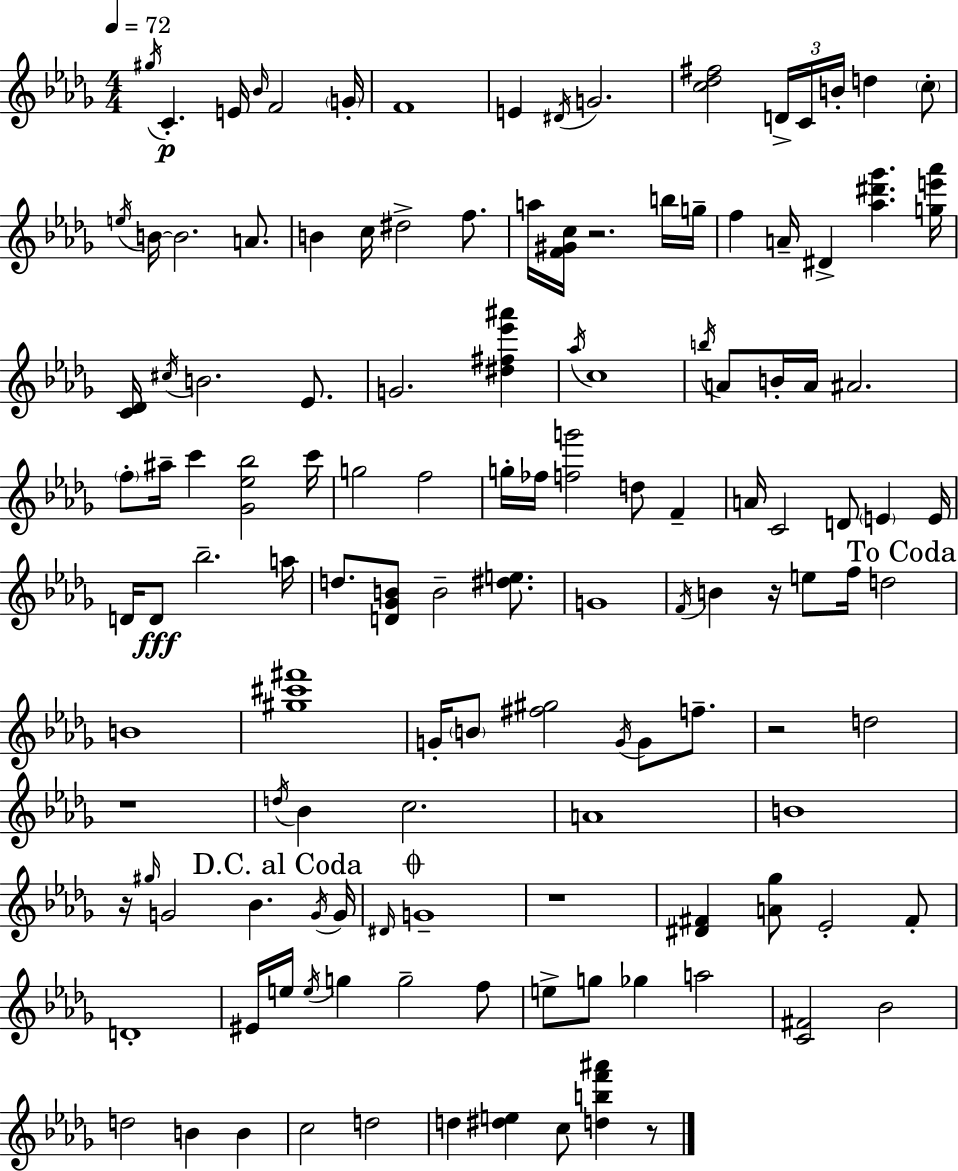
{G#5/s} C4/q. E4/s {Bb4/s} F4/h G4/s F4/w E4/q {D#4/s} G4/h. [C5,Db5,F#5]/h 3(D4/s C4/s B4/s) D5/q C5/e {E5/s} B4/s B4/h. A4/e. B4/q C5/s D#5/h F5/e. A5/s [F4,G#4,C5]/s R/h. B5/s G5/s F5/q A4/s D#4/q [Ab5,D#6,Gb6]/q. [G5,E6,Ab6]/s [C4,Db4]/s {C#5/s} B4/h. Eb4/e. G4/h. [D#5,F#5,Eb6,A#6]/q {Ab5/s} C5/w {B5/s} A4/e B4/s A4/s A#4/h. F5/e A#5/s C6/q [Gb4,Eb5,Bb5]/h C6/s G5/h F5/h G5/s Fb5/s [F5,G6]/h D5/e F4/q A4/s C4/h D4/e E4/q E4/s D4/s D4/e Bb5/h. A5/s D5/e. [D4,Gb4,B4]/e B4/h [D#5,E5]/e. G4/w {F4/s} B4/q R/s E5/e F5/s D5/h B4/w [G#5,C#6,F#6]/w G4/s B4/e [F#5,G#5]/h {G4/s} G4/e F5/e. R/h D5/h R/w {D5/s} Bb4/q C5/h. A4/w B4/w R/s {G#5/s} G4/h Bb4/q. {G4/s} G4/s {D#4/s} G4/w R/w [D#4,F#4]/q [A4,Gb5]/e Eb4/h F#4/e D4/w E#4/s E5/s {E5/s} G5/q G5/h F5/e E5/e G5/e Gb5/q A5/h [C4,F#4]/h Bb4/h D5/h B4/q B4/q C5/h D5/h D5/q [D#5,E5]/q C5/e [D5,B5,F6,A#6]/q R/e